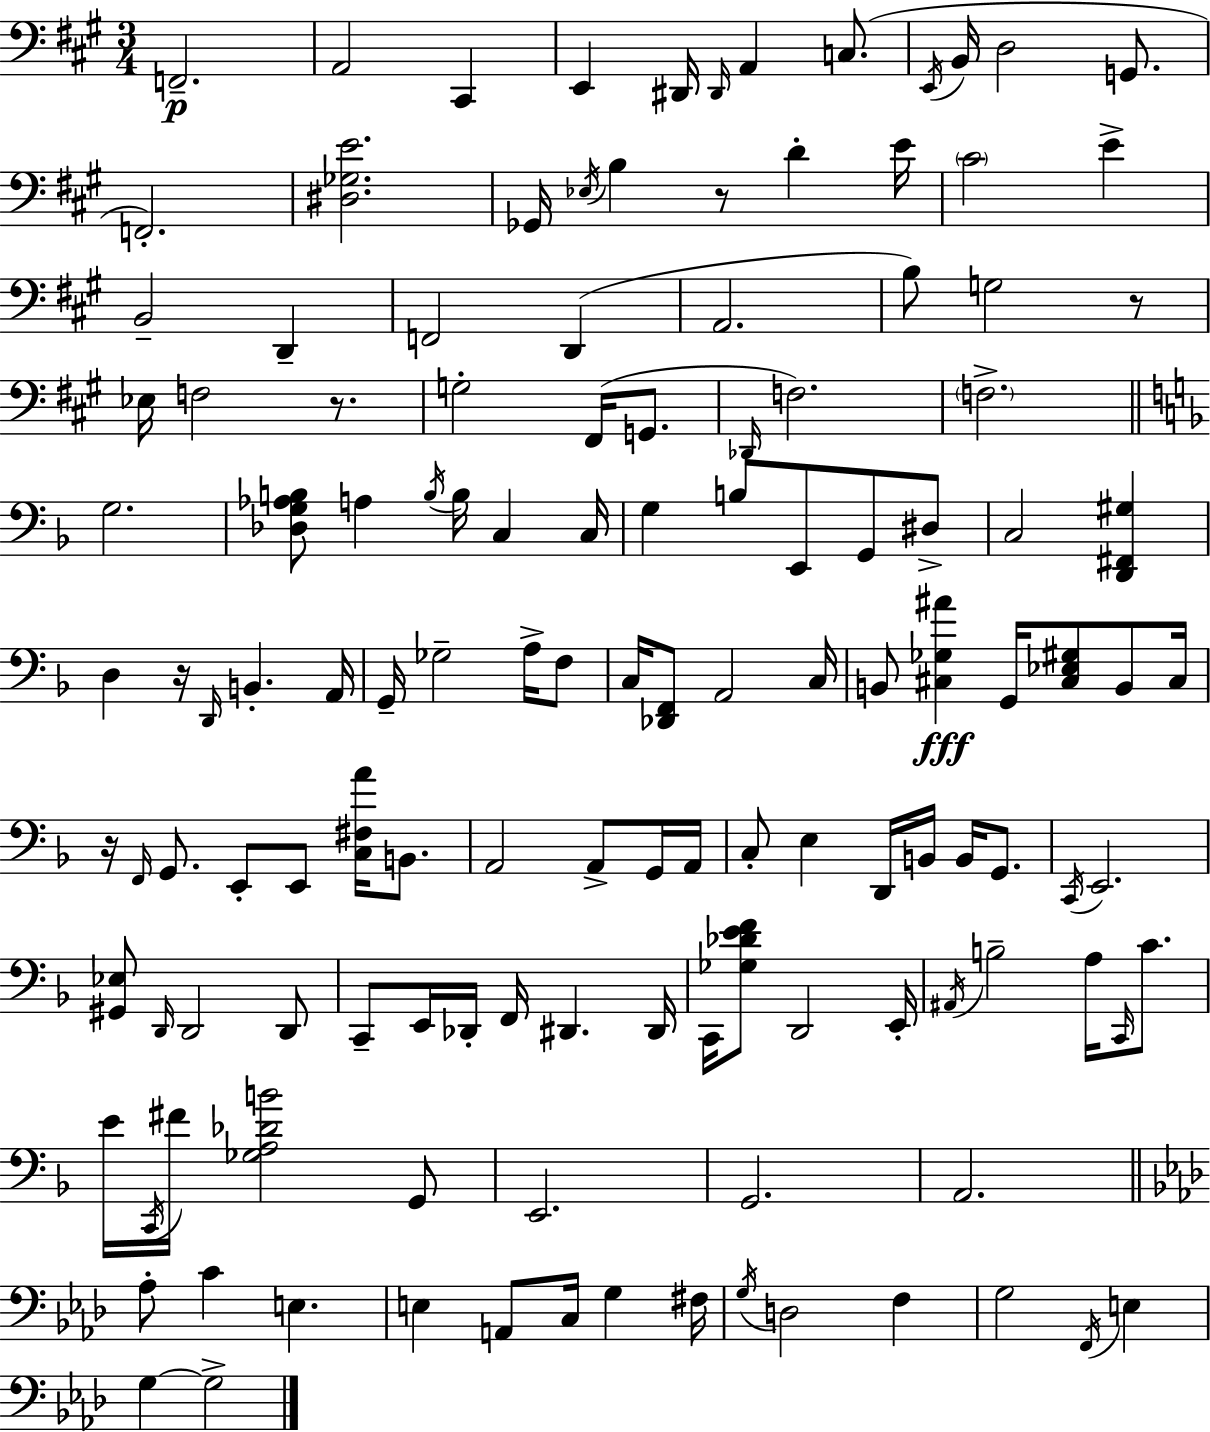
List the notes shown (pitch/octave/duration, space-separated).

F2/h. A2/h C#2/q E2/q D#2/s {D#2/s} A2/q C3/e. {E2/s} B2/s D3/h G2/e. F2/h. [D#3,Gb3,E4]/h. Gb2/s {Eb3/s} B3/q R/e D4/q E4/s C#4/h E4/q B2/h D2/q F2/h D2/q A2/h. B3/e G3/h R/e Eb3/s F3/h R/e. G3/h F#2/s G2/e. {Db2/s} F3/h. F3/h. G3/h. [Db3,G3,Ab3,B3]/e A3/q {B3/s} B3/s C3/q C3/s G3/q B3/e E2/e G2/e D#3/e C3/h [D2,F#2,G#3]/q D3/q R/s {D2/s} B2/q. A2/s G2/s Gb3/h A3/s F3/e C3/s [Db2,F2]/e A2/h C3/s B2/e [C#3,Gb3,A#4]/q G2/s [C#3,Eb3,G#3]/e B2/e C#3/s R/s {F2/s} G2/e. E2/e E2/e [C3,F#3,A4]/s B2/e. A2/h A2/e G2/s A2/s C3/e E3/q D2/s B2/s B2/s G2/e. {C2/s} E2/h. [G#2,Eb3]/e {D2/s} D2/h D2/e C2/e E2/s Db2/s F2/s D#2/q. D#2/s C2/s [Gb3,Db4,E4,F4]/e D2/h E2/s {A#2/s} B3/h A3/s {C2/s} C4/e. E4/s {C2/s} F#4/s [Gb3,A3,Db4,B4]/h G2/e E2/h. G2/h. A2/h. Ab3/e C4/q E3/q. E3/q A2/e C3/s G3/q F#3/s {G3/s} D3/h F3/q G3/h {F2/s} E3/q G3/q G3/h